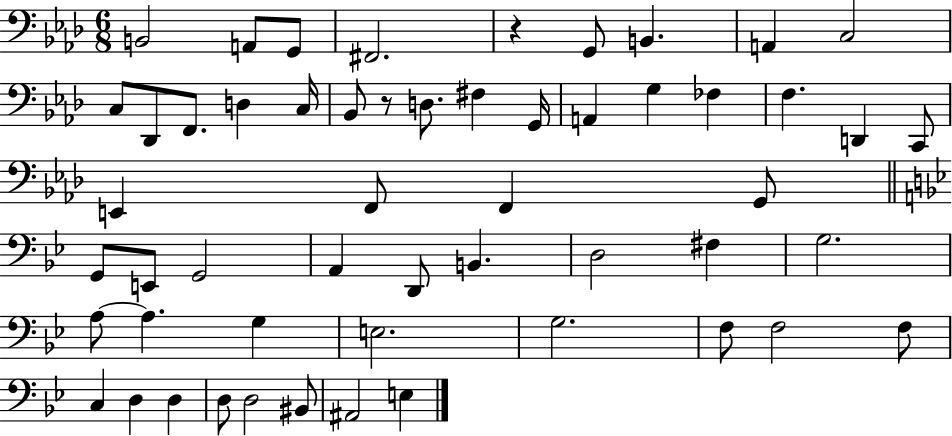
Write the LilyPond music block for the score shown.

{
  \clef bass
  \numericTimeSignature
  \time 6/8
  \key aes \major
  b,2 a,8 g,8 | fis,2. | r4 g,8 b,4. | a,4 c2 | \break c8 des,8 f,8. d4 c16 | bes,8 r8 d8. fis4 g,16 | a,4 g4 fes4 | f4. d,4 c,8 | \break e,4 f,8 f,4 g,8 | \bar "||" \break \key bes \major g,8 e,8 g,2 | a,4 d,8 b,4. | d2 fis4 | g2. | \break a8~ a4. g4 | e2. | g2. | f8 f2 f8 | \break c4 d4 d4 | d8 d2 bis,8 | ais,2 e4 | \bar "|."
}